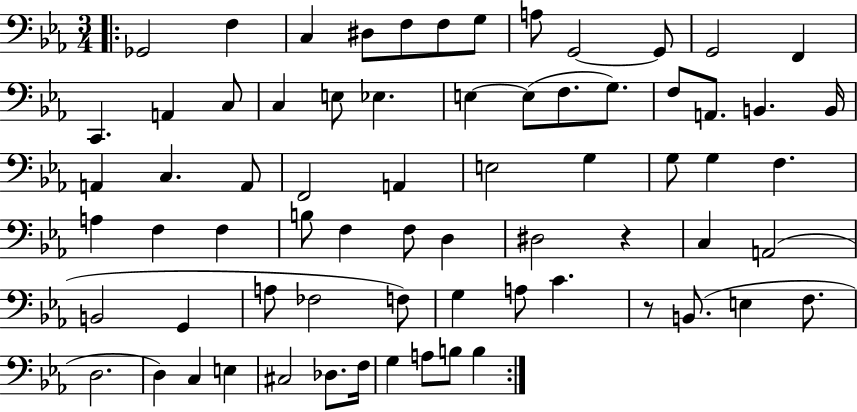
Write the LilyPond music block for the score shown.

{
  \clef bass
  \numericTimeSignature
  \time 3/4
  \key ees \major
  \repeat volta 2 { \bar ".|:" ges,2 f4 | c4 dis8 f8 f8 g8 | a8 g,2~ g,8 | g,2 f,4 | \break c,4. a,4 c8 | c4 e8 ees4. | e4~ e8( f8. g8.) | f8 a,8. b,4. b,16 | \break a,4 c4. a,8 | f,2 a,4 | e2 g4 | g8 g4 f4. | \break a4 f4 f4 | b8 f4 f8 d4 | dis2 r4 | c4 a,2( | \break b,2 g,4 | a8 fes2 f8) | g4 a8 c'4. | r8 b,8.( e4 f8. | \break d2. | d4) c4 e4 | cis2 des8. f16 | g4 a8 b8 b4 | \break }
}